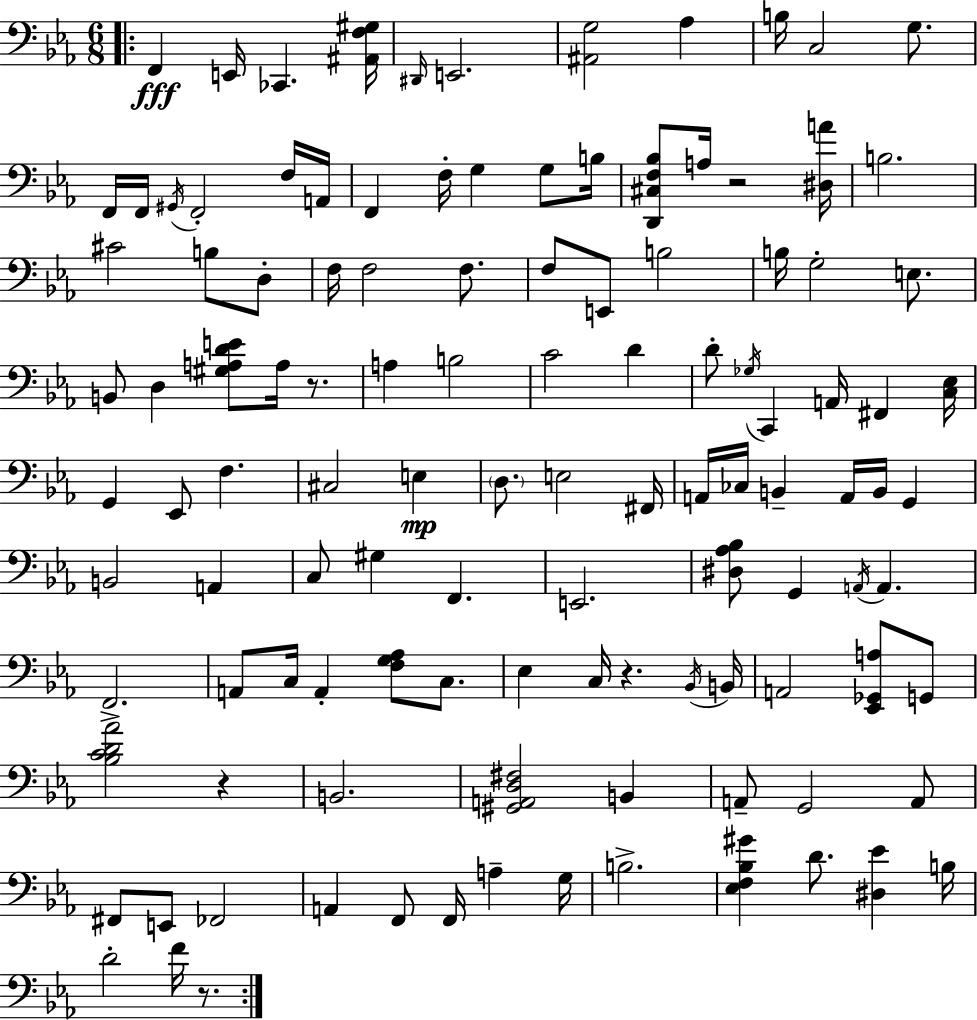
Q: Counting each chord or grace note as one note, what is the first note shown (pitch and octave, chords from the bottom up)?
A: F2